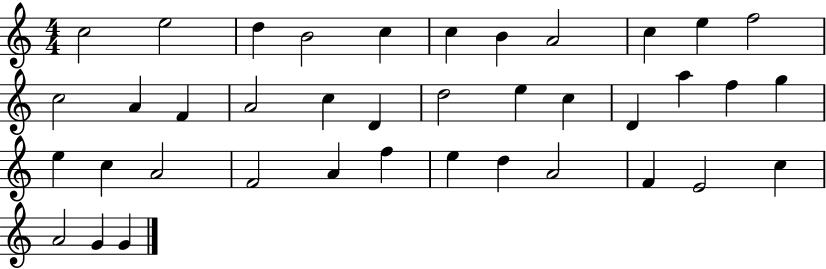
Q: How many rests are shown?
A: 0